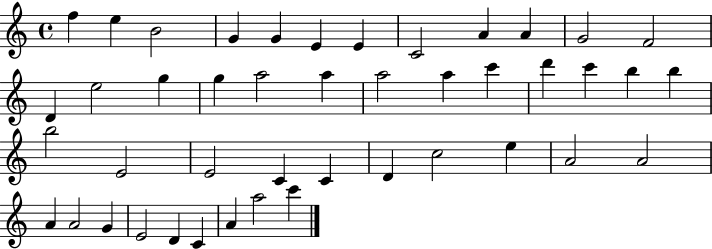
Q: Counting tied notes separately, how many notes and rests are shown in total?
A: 44